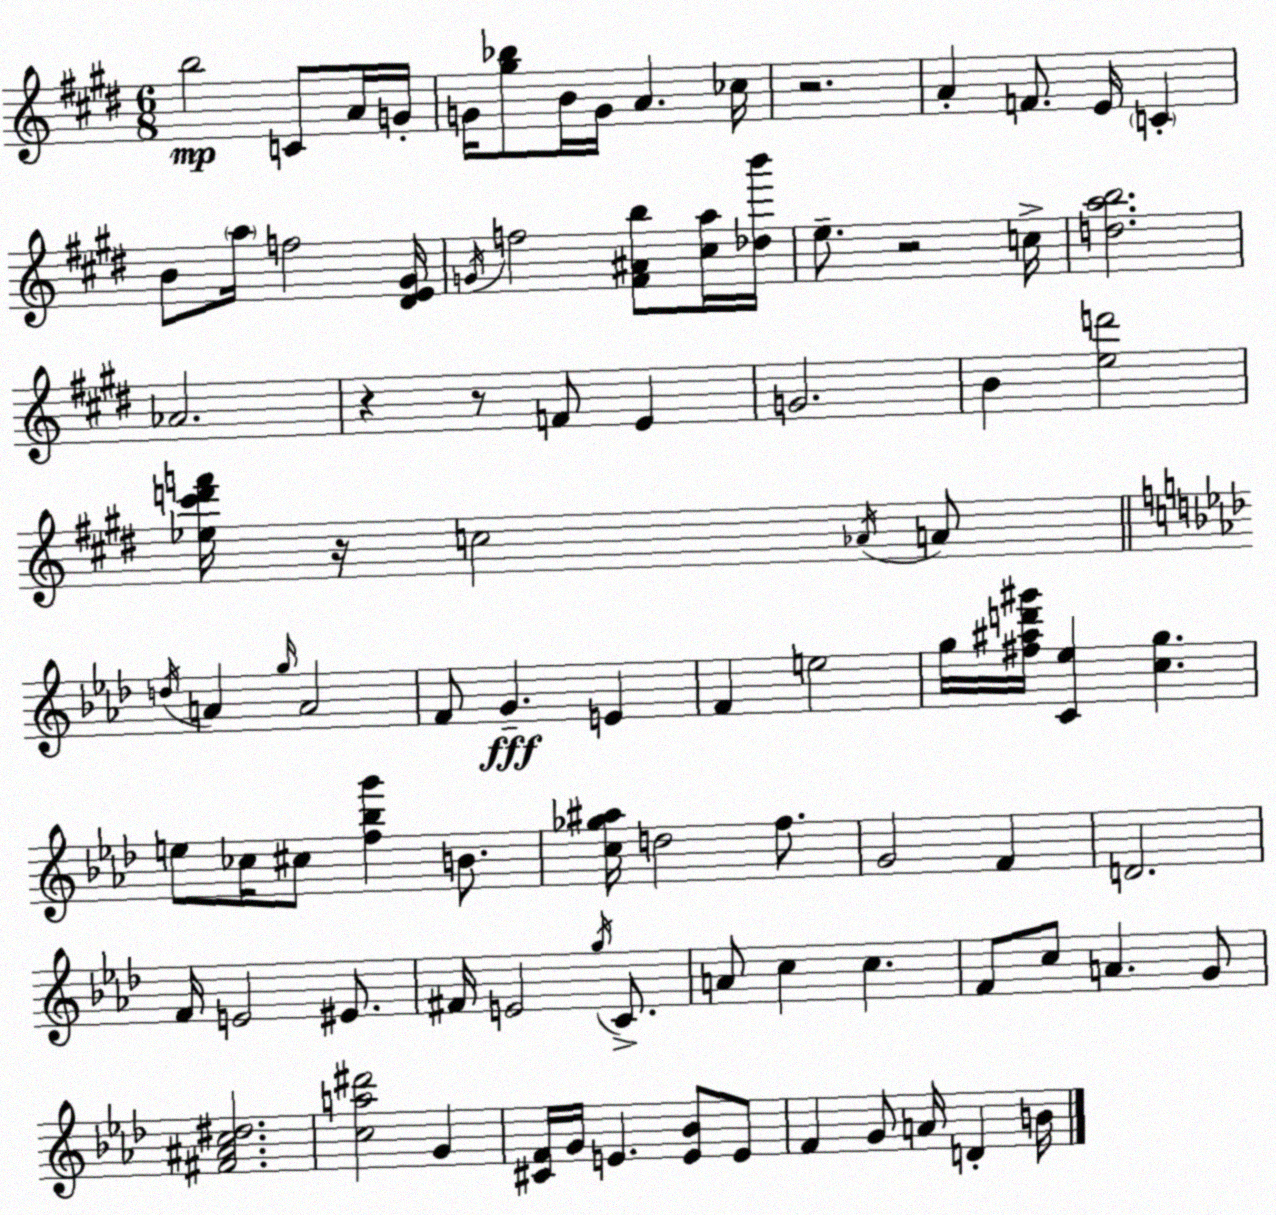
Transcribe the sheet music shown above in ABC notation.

X:1
T:
M:6/8
L:1/8
K:E
!mp!b4 =C A/2 .=G/2 | =G/2 [^g_b] =B/2 =G/2 A3 _c/2 | z6 | .A2 =F3/2 E/2 .=C2 |
B a/2 =f4 [DEG]/2 | {/=G/2} =f4 [^F^Ab] [c=a]/2 [_db']/2 | !tenuto!e3/2 z4 !accent!=c/2 | [=dab]6 |
_A6 | z2 z =F E2 | =G6 | B2 [e=d']4 |
[_ec'=d'=f']/2 z/2 =c4 {/_A/2} =A ||
K:Ab
{/=d/2} =A2 {g/2} =A4 | F !fff!!tenuto!G3 =E2 | F2 =e4 | g/2 [^f^a=d'^g']/2 [Ce]2 [c=g]3 |
=e _c/2 ^c [fbg']2 =B3/2 | [c_g^a]/2 =d4 f3/2 | G4 F2 | =D6 |
F/2 =E4 ^E3/2 | ^F/2 =E4 {/g/2} !accent!C3/2 | =A c2 c3 | F c =A3 G |
[^F^Ac^d]6 | [c=a^d']4 G2 | [^CF]/2 G/2 =E3 [=EB] =E | F2 G =A/2 .=D2 =B/2 |]